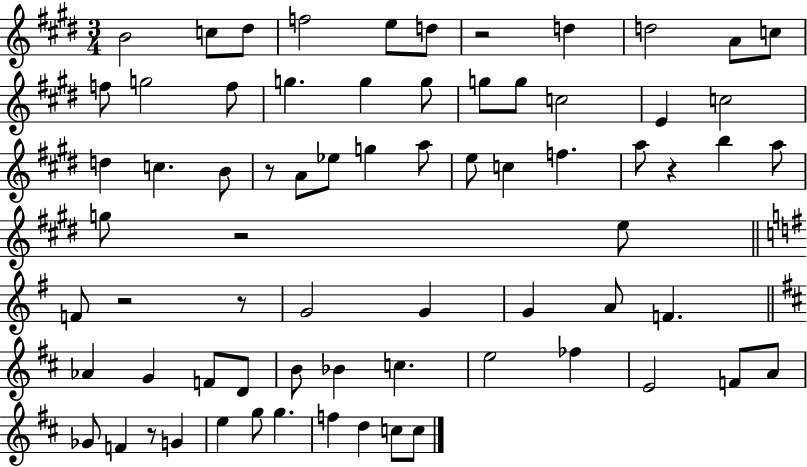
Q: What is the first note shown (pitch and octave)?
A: B4